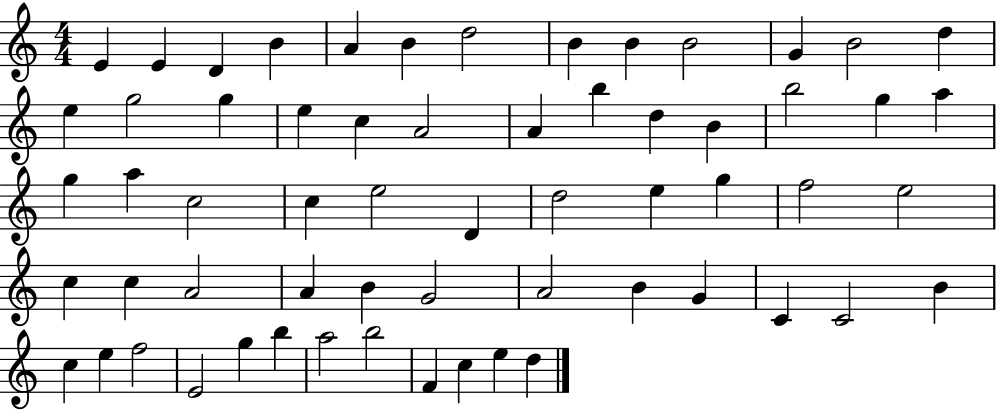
E4/q E4/q D4/q B4/q A4/q B4/q D5/h B4/q B4/q B4/h G4/q B4/h D5/q E5/q G5/h G5/q E5/q C5/q A4/h A4/q B5/q D5/q B4/q B5/h G5/q A5/q G5/q A5/q C5/h C5/q E5/h D4/q D5/h E5/q G5/q F5/h E5/h C5/q C5/q A4/h A4/q B4/q G4/h A4/h B4/q G4/q C4/q C4/h B4/q C5/q E5/q F5/h E4/h G5/q B5/q A5/h B5/h F4/q C5/q E5/q D5/q